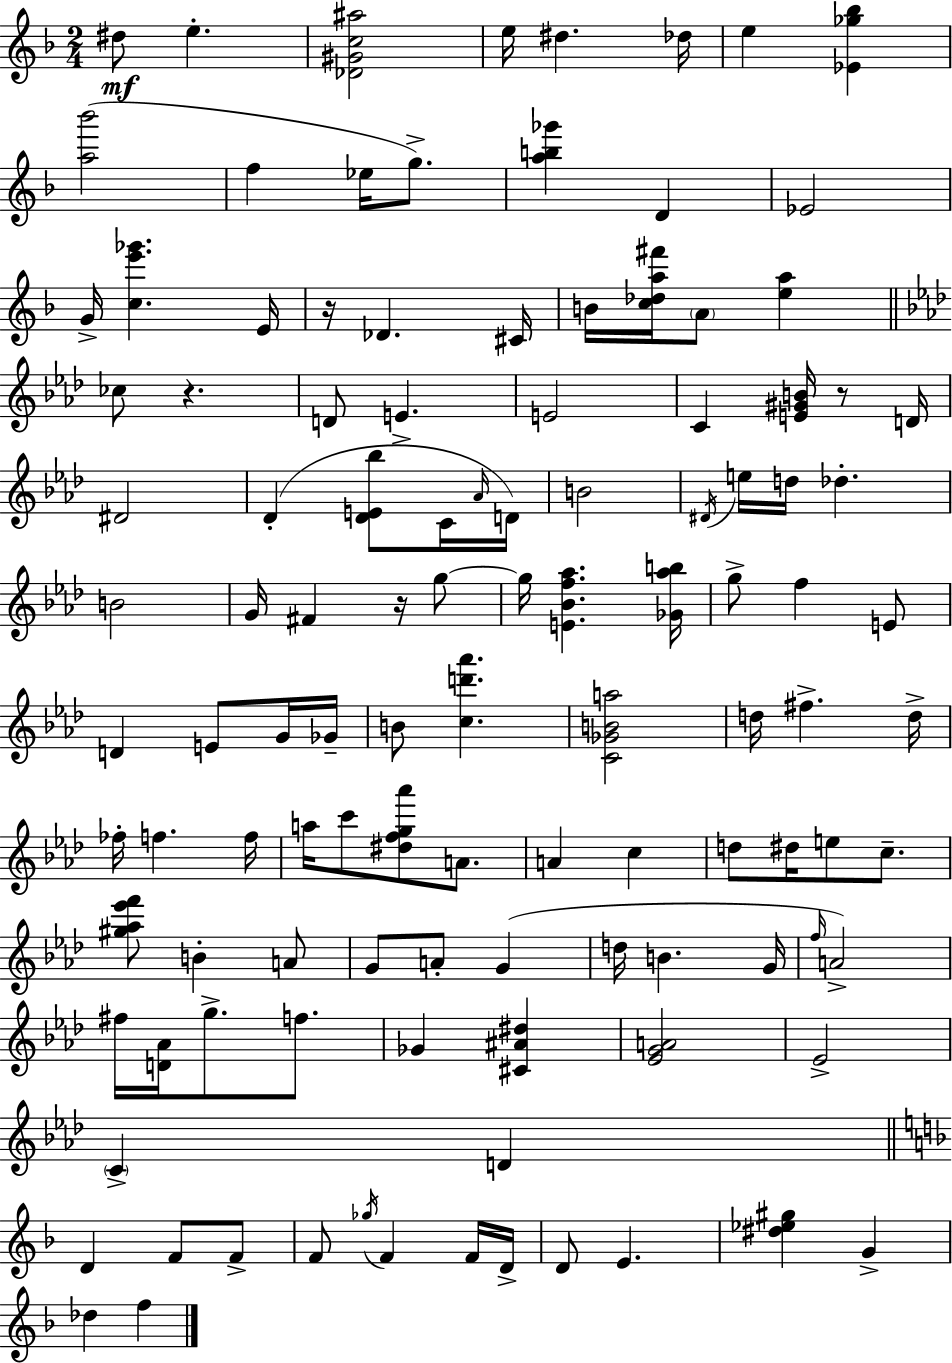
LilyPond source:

{
  \clef treble
  \numericTimeSignature
  \time 2/4
  \key d \minor
  dis''8\mf e''4.-. | <des' gis' c'' ais''>2 | e''16 dis''4. des''16 | e''4 <ees' ges'' bes''>4 | \break <a'' bes'''>2( | f''4 ees''16 g''8.->) | <a'' b'' ges'''>4 d'4 | ees'2 | \break g'16-> <c'' e''' ges'''>4. e'16 | r16 des'4. cis'16 | b'16 <c'' des'' a'' fis'''>16 \parenthesize a'8 <e'' a''>4 | \bar "||" \break \key aes \major ces''8 r4. | d'8 e'4.-> | e'2 | c'4 <e' gis' b'>16 r8 d'16 | \break dis'2 | des'4-.( <des' e' bes''>8 c'16 \grace { aes'16 } d'16) | b'2 | \acciaccatura { dis'16 } e''16 d''16 des''4.-. | \break b'2 | g'16 fis'4 r16 g''8~ | g''16 <e' bes' f'' aes''>4. <ges' aes'' b''>16 | g''8-> f''4 e'8 | \break d'4 e'8 g'16 ges'16-- | b'8 <c'' d''' aes'''>4. | <c' ges' b' a''>2 | d''16 fis''4.-> d''16-> | \break fes''16-. f''4. f''16 | a''16 c'''8 <dis'' f'' g'' aes'''>8 a'8. | a'4 c''4 | d''8 dis''16 e''8 c''8.-- | \break <gis'' aes'' ees''' f'''>8 b'4-. a'8 | g'8 a'8-. g'4( | d''16 b'4. g'16 | \grace { f''16 }) a'2-> | \break fis''16 <d' aes'>16 g''8.-> f''8. | ges'4 <cis' ais' dis''>4 | <ees' g' a'>2 | ees'2-> | \break \parenthesize c'4-> d'4 | \bar "||" \break \key f \major d'4 f'8 f'8-> | f'8 \acciaccatura { ges''16 } f'4 f'16 d'16-> | d'8 e'4. | <dis'' ees'' gis''>4 g'4-> | \break des''4 f''4 | \bar "|."
}